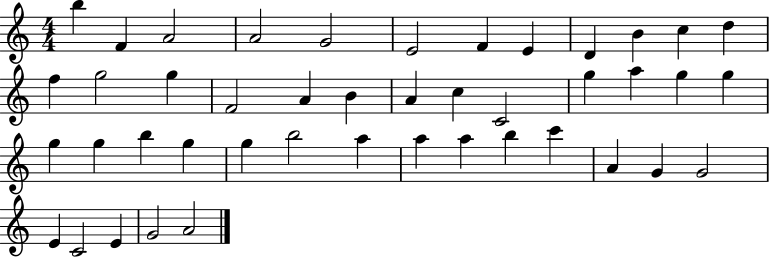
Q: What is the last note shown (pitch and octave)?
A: A4